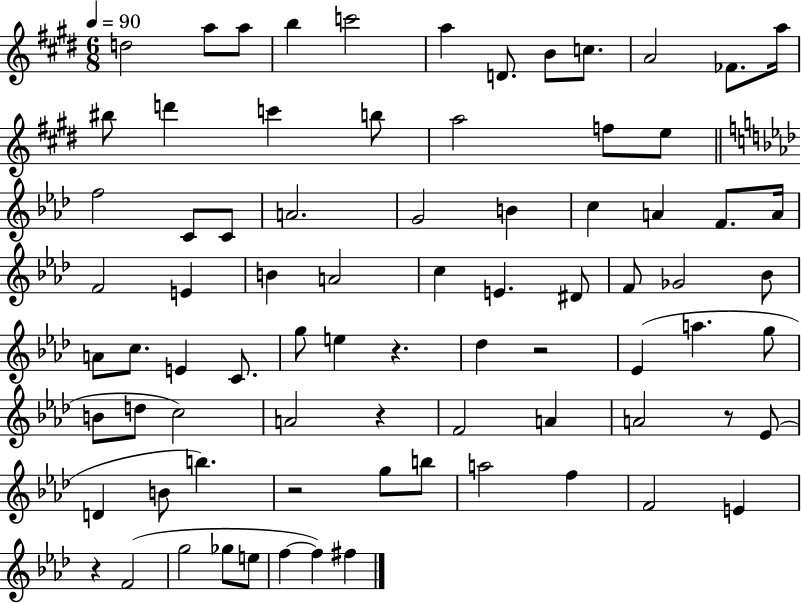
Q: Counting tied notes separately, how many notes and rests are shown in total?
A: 79